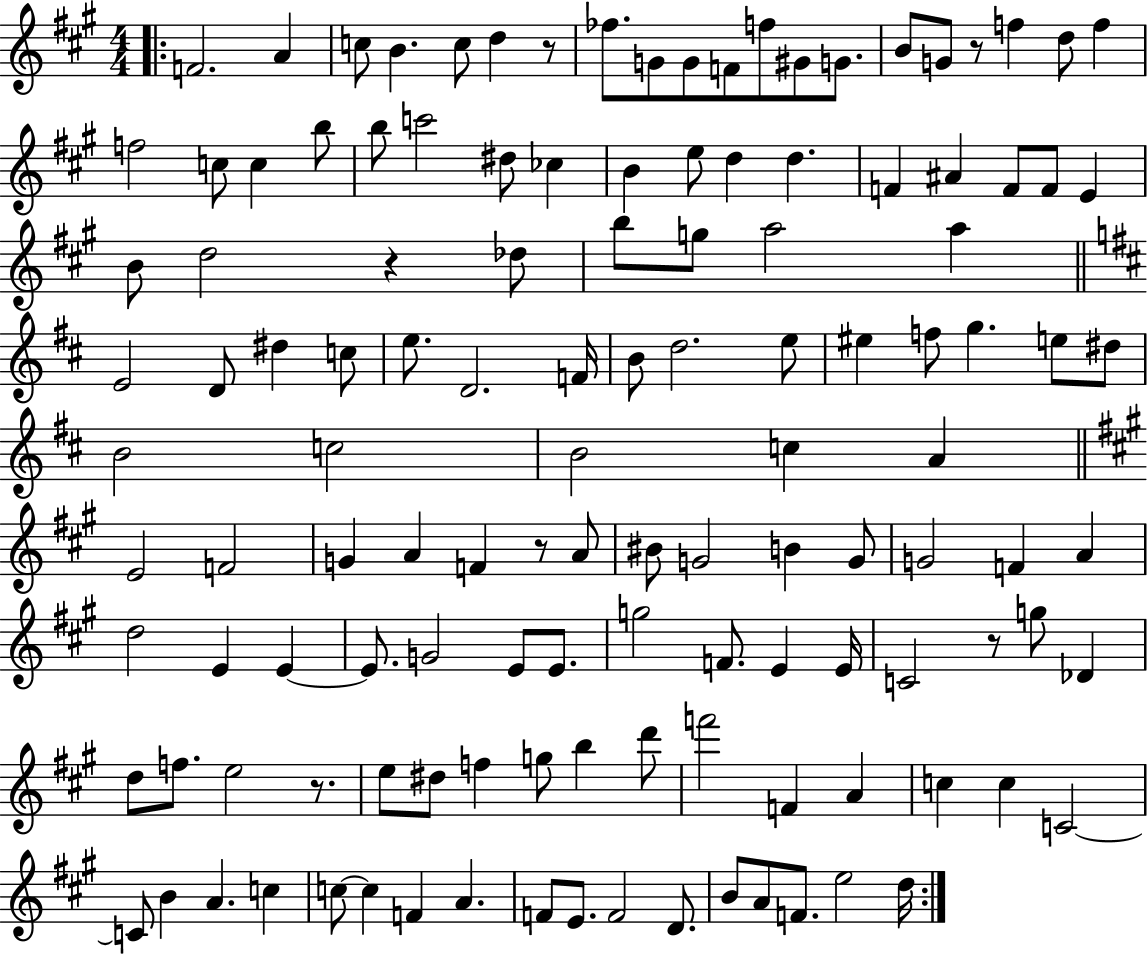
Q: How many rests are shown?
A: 6